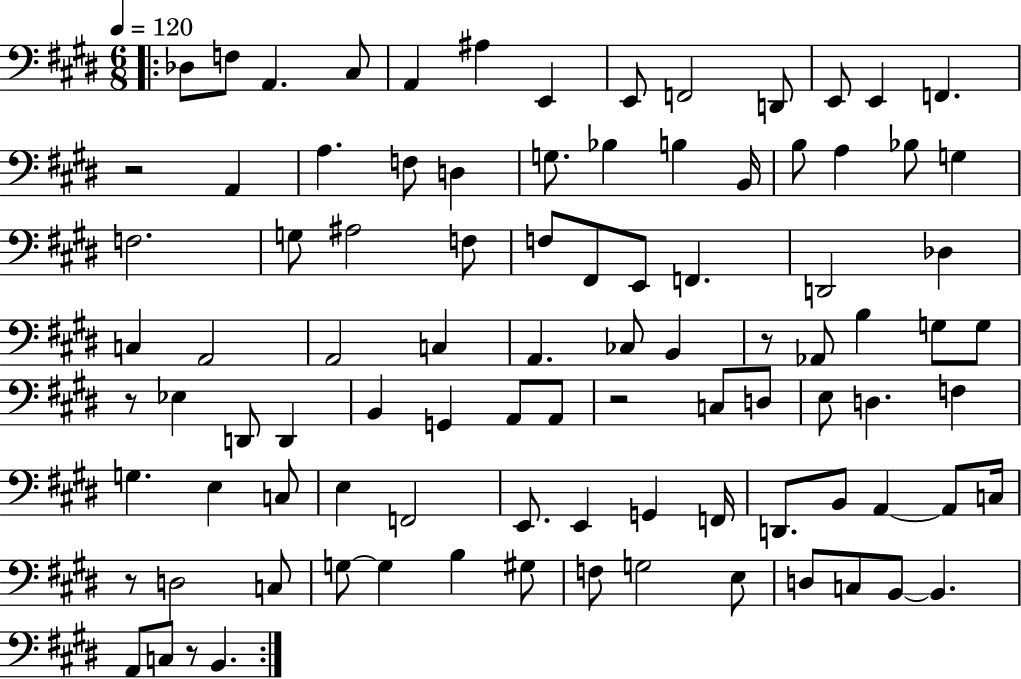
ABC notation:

X:1
T:
M:6/8
L:1/8
Q:1/4=120
K:E clef=bass
|: _D, =F, A,,3 C, | A,,2 ^A,2 E,,2 | E,, =F,,4 =D,, | E,, E,,2 =F,,3 |
z4 A,,2 | A,3 =F, =D,2 | =G,3/2 _B,2 =B,2 =B,,/2 | B, A,2 _B, =G,2 |
=F,6 | =G, ^A,4 =F, | =F, ^F,, E,, =F,,3 | =D,,4 _D,2 |
=C,2 A,,4 | A,,4 =C,2 | A,,3 _C, B,,2 | z _A,, B,2 =G, =G, |
z _E,2 =D,, =D,,2 | B,,2 =G,,2 A,, A,, | z4 =C, =D, | E, =D,3 =F,2 |
=G,3 E,2 =C, | E,2 =F,,4 | E,,3/2 E,,2 =G,,2 =F,,/2 | =D,,3/2 B,, A,,2- A,, =C,/2 |
z =D,4 =C, | =G,- =G,2 B,2 ^G, | =F, =G,4 E, | =D, =C, B,,- B,,3 |
A,, =C, z B,,3 :|